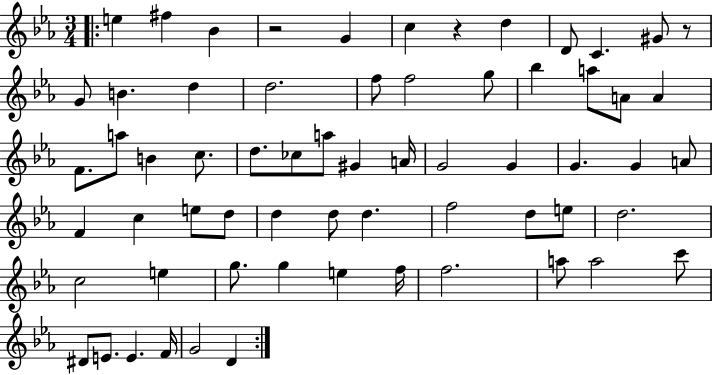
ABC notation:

X:1
T:
M:3/4
L:1/8
K:Eb
|: =e2 ^f2 B2 | z4 G2 | c2 z2 d2 | D C3 ^G z |
G =B3 d2 | d6 | f f4 g | b2 =a =A =A2 |
F3/2 =a =B2 c3/2 | d3/2 _c =a ^G2 =A/2 | G4 G2 | G3 G2 =A |
F2 c2 =e d | d2 d d3 | f4 d =e | d6 |
c4 =e2 | g3/2 g2 =e2 f/2 | f6 | =a =a4 c' |
^D =E3/2 =E3 F/2 | G4 D2 :|